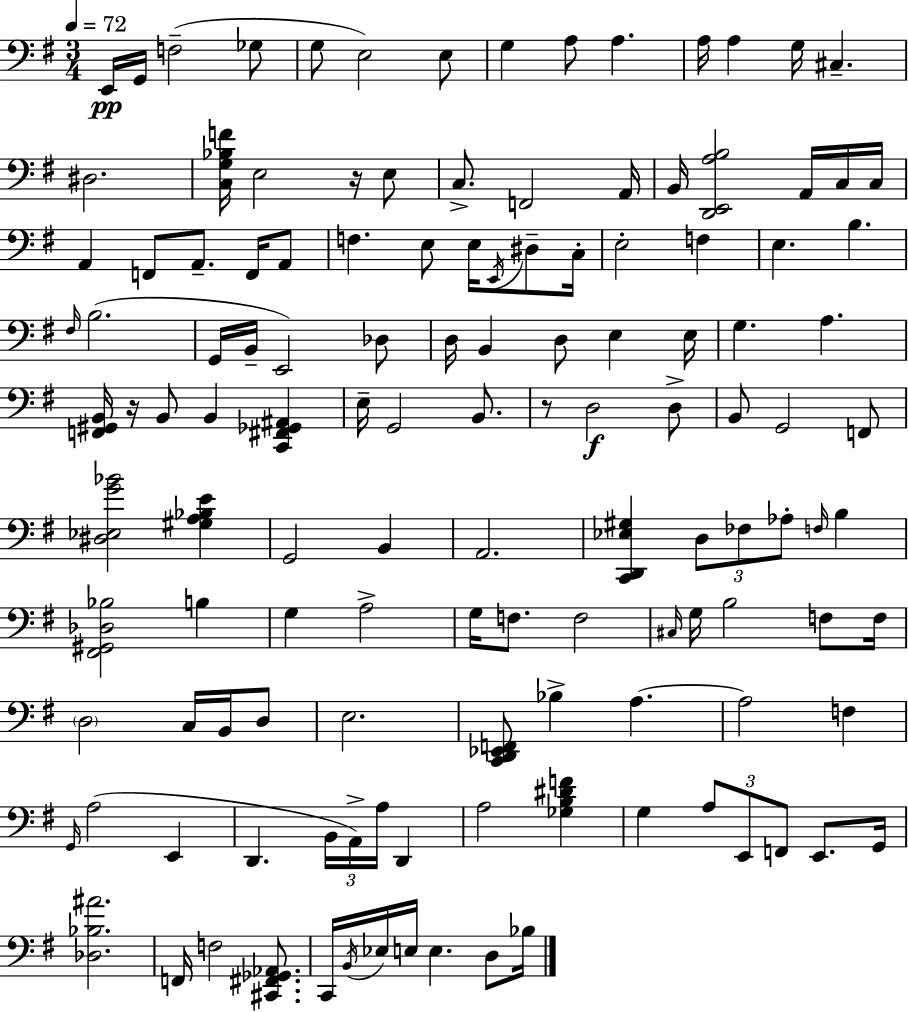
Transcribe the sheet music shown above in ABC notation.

X:1
T:
M:3/4
L:1/8
Q:1/4=72
K:Em clef=bass
!pp!E,,/2 G,,/2 (!tenuto!=F,4 _G, | G, E,4) E, | G,2 A, A,3 | A,/2 A,2 G,/2 !tenuto!^C,3 |
^D,6 | [C,G,_B,=F]/2 E,4 z/2 E, | !accent!C,3/2 =F,,4 A,,/2 | B,,/2 [D,,E,,A,B,]4 A,,/2 C,/2 C,/2 |
A,,2 =F,, !tenuto!A,,3/2 =F,,/2 A,, | =F,3 E, E,/2 {/E,,/2} !tenuto!^D, .C,/2 | .E,4 =F,2 | E,3 B,3 |
{F,/2} (B,6 | G,,/2 !tenuto!B,,/2 E,,4) _D, | D,/2 B,,2 D, E,2 E,/2 | G,3 A,3 |
[=F,,^G,,B,,]/2 z/2 B,, B,,2 [C,,^F,,_G,,^A,,]2 | !tenuto!E,/2 G,,4 B,,3/2 | z !f!D,4 !accent!D, | B,, G,,4 =F,, |
[^D,_E,G_B]4 [^G,A,_B,=E]2 | G,,4 B,,2 | A,,6 | [C,,D,,_E,^G,]2 (3D, _F, ._A, {=F,/2} B,2 |
[F,,^G,,_D,_B,]4 =B,2 | G,2 !accent!A,4 | G,/2 =F,3/2 =F,4 | {^C,/2} G,/2 B,4 =F, =F,/2 |
D,4 C,/2 B,,/2 D, | E,6 | [C,,D,,_E,,=F,,] !accent!_B,2 A,3- | A,4 =F,2 |
{G,,/2} (A,4 E,,2 | D,,3 (3B,,/2 !accent!A,,/2) A,/2 D,,2 | A,4 [_G,B,^D=F]2 | G,2 (3A, E,, =F,, E,,3/2 G,,/2 |
[_D,_B,^A]6 | =F,,/2 =F,4 [^C,,^F,,_G,,_A,,]3/2 | C,,/2 {/B,,/2} _E,/2 =E,/2 =E,3 D, _B,/2 |]